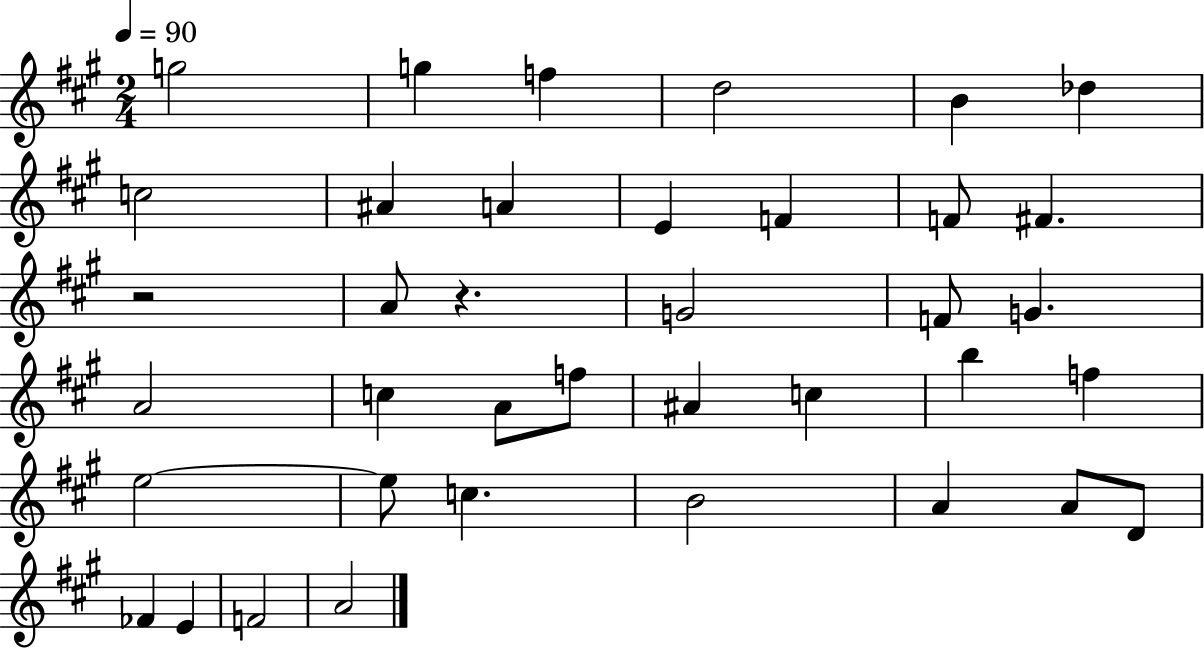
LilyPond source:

{
  \clef treble
  \numericTimeSignature
  \time 2/4
  \key a \major
  \tempo 4 = 90
  g''2 | g''4 f''4 | d''2 | b'4 des''4 | \break c''2 | ais'4 a'4 | e'4 f'4 | f'8 fis'4. | \break r2 | a'8 r4. | g'2 | f'8 g'4. | \break a'2 | c''4 a'8 f''8 | ais'4 c''4 | b''4 f''4 | \break e''2~ | e''8 c''4. | b'2 | a'4 a'8 d'8 | \break fes'4 e'4 | f'2 | a'2 | \bar "|."
}